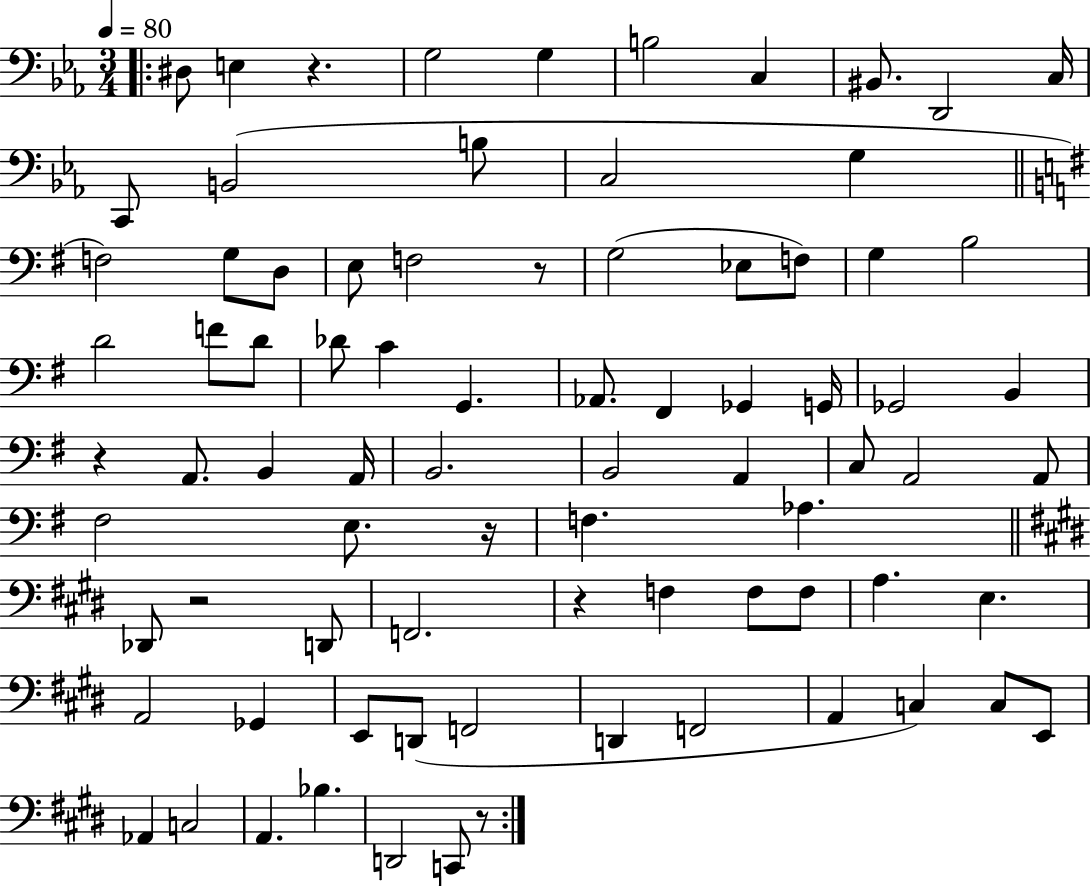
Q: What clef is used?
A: bass